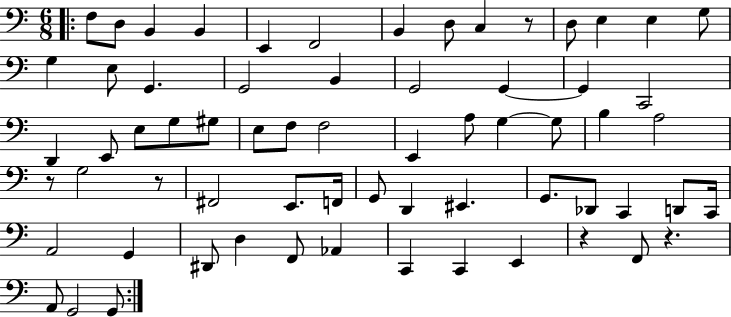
F3/e D3/e B2/q B2/q E2/q F2/h B2/q D3/e C3/q R/e D3/e E3/q E3/q G3/e G3/q E3/e G2/q. G2/h B2/q G2/h G2/q G2/q C2/h D2/q E2/e E3/e G3/e G#3/e E3/e F3/e F3/h E2/q A3/e G3/q G3/e B3/q A3/h R/e G3/h R/e F#2/h E2/e. F2/s G2/e D2/q E#2/q. G2/e. Db2/e C2/q D2/e C2/s A2/h G2/q D#2/e D3/q F2/e Ab2/q C2/q C2/q E2/q R/q F2/e R/q. A2/e G2/h G2/e